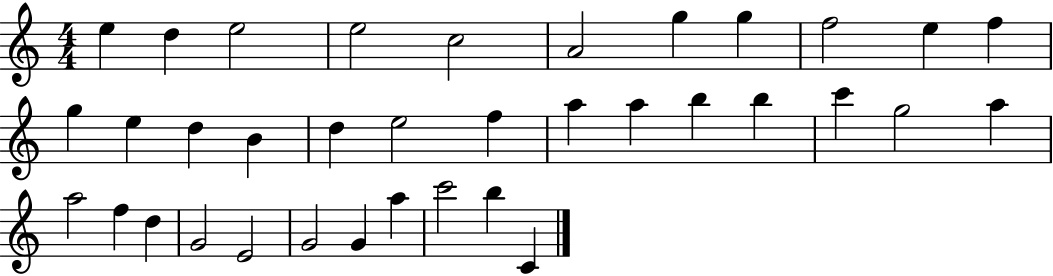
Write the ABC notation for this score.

X:1
T:
M:4/4
L:1/8
K:C
e2 d2 e4 | e4 c4 | A4 g2 g2 | f4 e2 f2 |
g2 e2 d2 B2 | d2 e4 f2 | a2 a2 b2 b2 | c'2 g4 a2 |
a4 f2 d2 | G4 E4 | G4 G2 a2 | c'4 b2 C2 |]